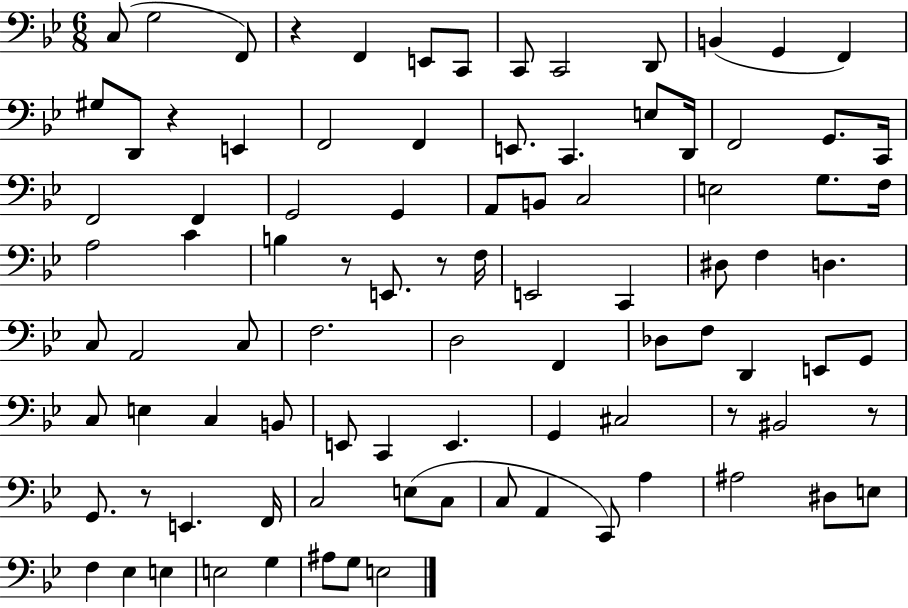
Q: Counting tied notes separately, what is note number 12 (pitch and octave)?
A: F2